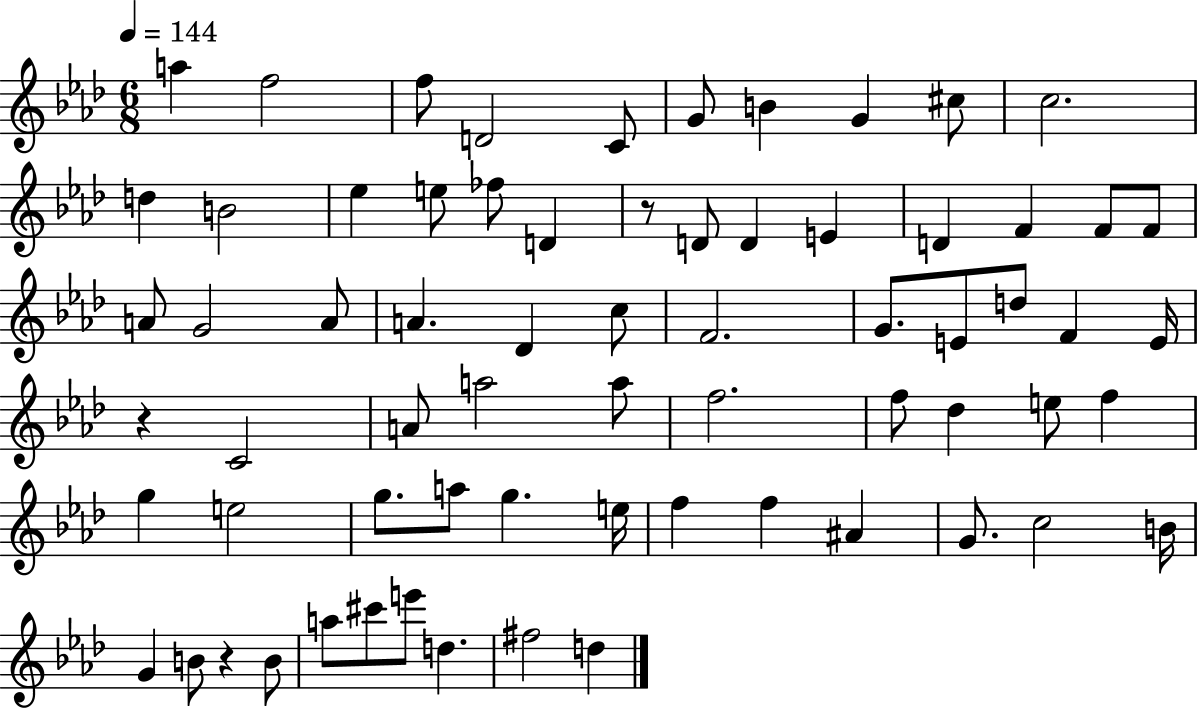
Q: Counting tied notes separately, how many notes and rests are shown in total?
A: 68